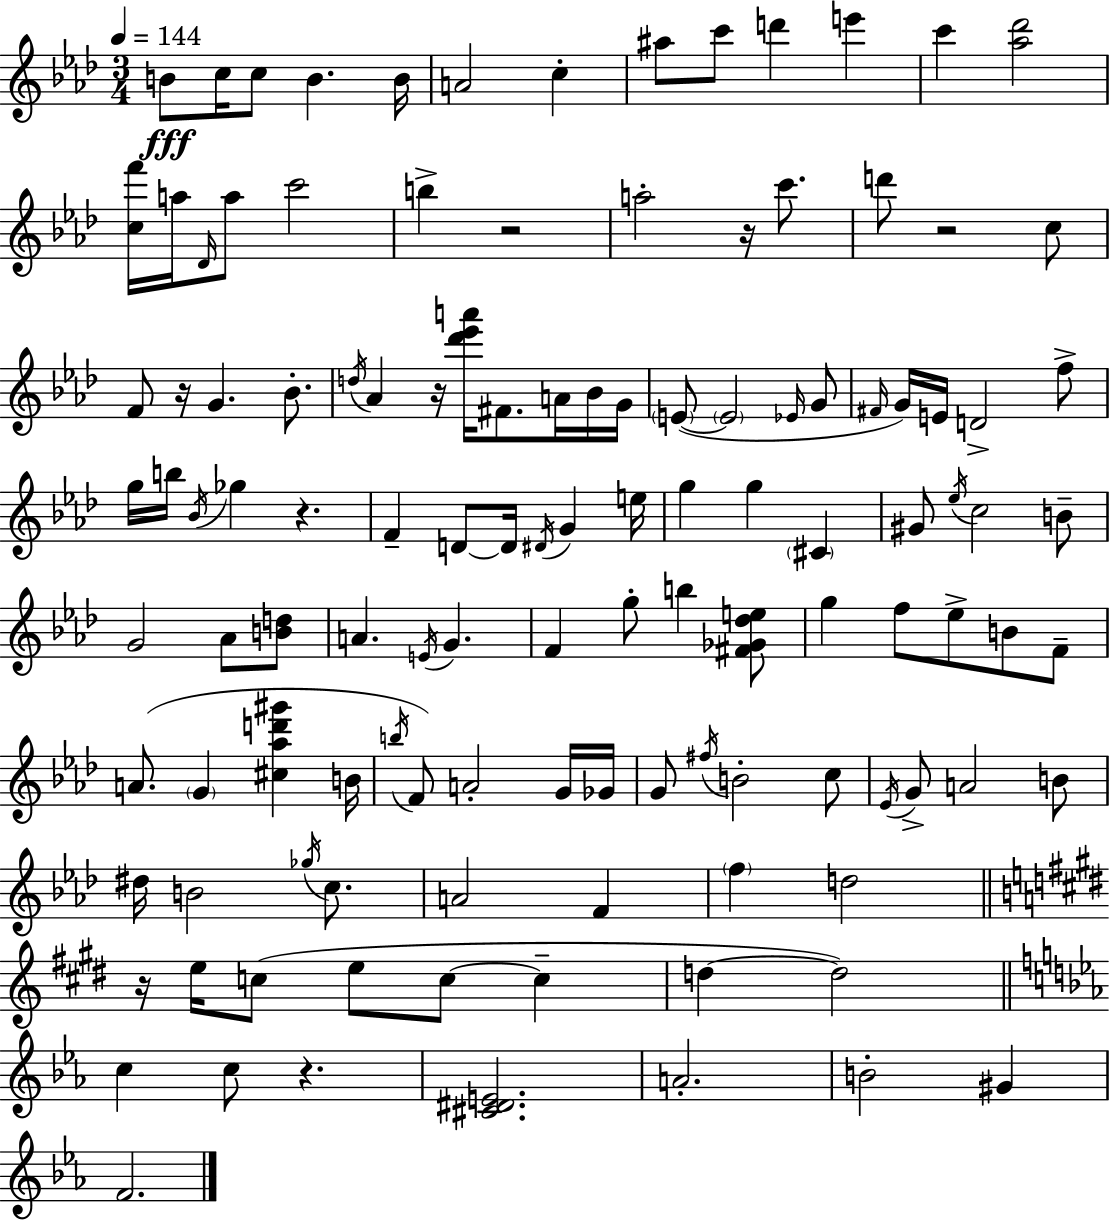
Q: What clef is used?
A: treble